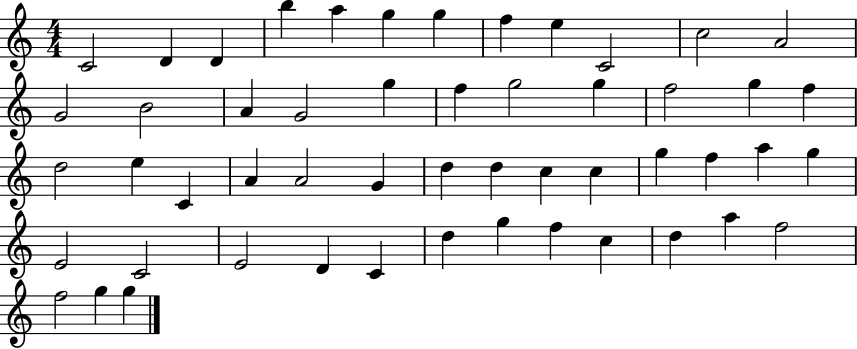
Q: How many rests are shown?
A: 0